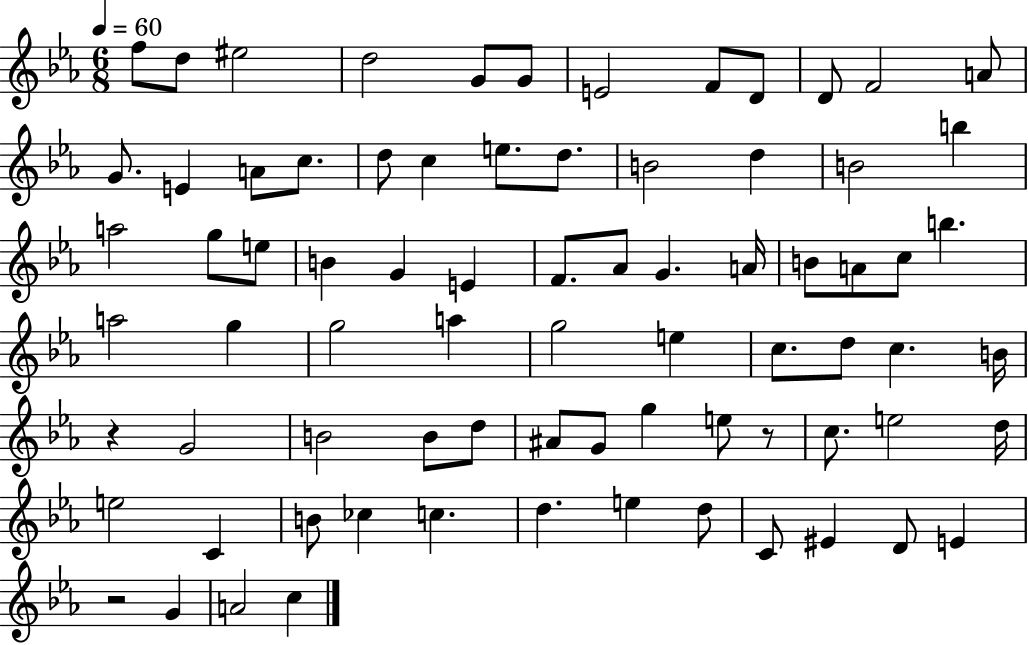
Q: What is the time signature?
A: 6/8